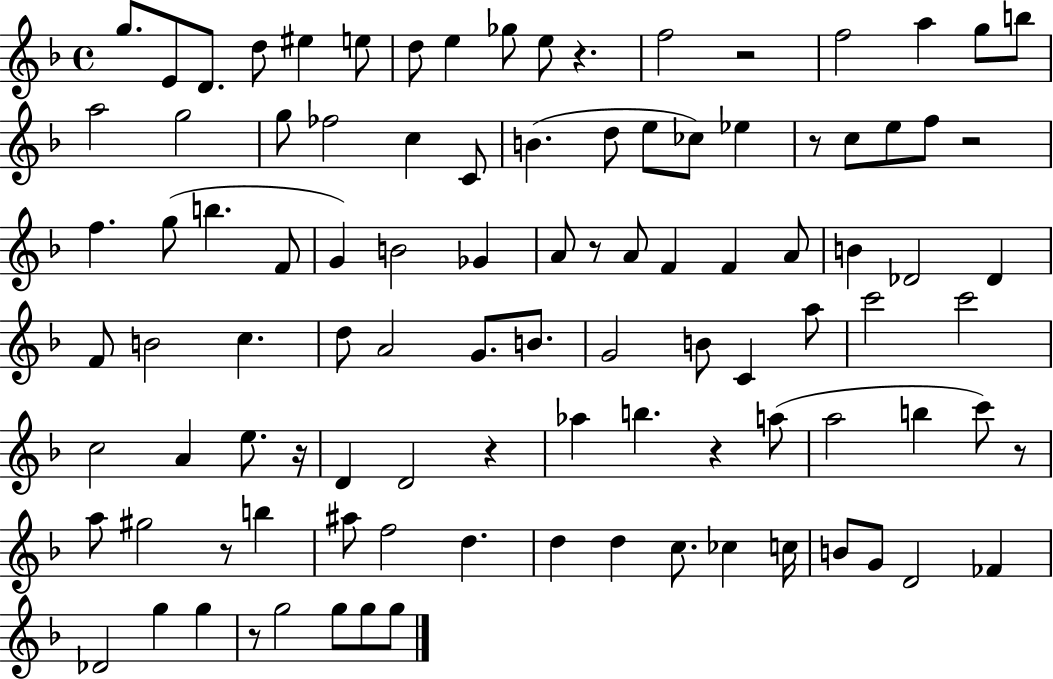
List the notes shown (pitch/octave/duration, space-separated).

G5/e. E4/e D4/e. D5/e E#5/q E5/e D5/e E5/q Gb5/e E5/e R/q. F5/h R/h F5/h A5/q G5/e B5/e A5/h G5/h G5/e Fb5/h C5/q C4/e B4/q. D5/e E5/e Cb5/e Eb5/q R/e C5/e E5/e F5/e R/h F5/q. G5/e B5/q. F4/e G4/q B4/h Gb4/q A4/e R/e A4/e F4/q F4/q A4/e B4/q Db4/h Db4/q F4/e B4/h C5/q. D5/e A4/h G4/e. B4/e. G4/h B4/e C4/q A5/e C6/h C6/h C5/h A4/q E5/e. R/s D4/q D4/h R/q Ab5/q B5/q. R/q A5/e A5/h B5/q C6/e R/e A5/e G#5/h R/e B5/q A#5/e F5/h D5/q. D5/q D5/q C5/e. Cb5/q C5/s B4/e G4/e D4/h Fb4/q Db4/h G5/q G5/q R/e G5/h G5/e G5/e G5/e